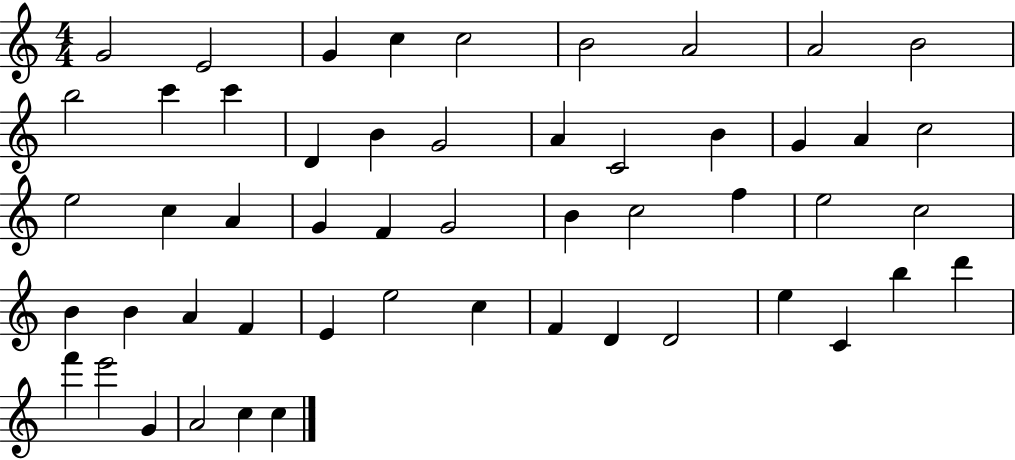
{
  \clef treble
  \numericTimeSignature
  \time 4/4
  \key c \major
  g'2 e'2 | g'4 c''4 c''2 | b'2 a'2 | a'2 b'2 | \break b''2 c'''4 c'''4 | d'4 b'4 g'2 | a'4 c'2 b'4 | g'4 a'4 c''2 | \break e''2 c''4 a'4 | g'4 f'4 g'2 | b'4 c''2 f''4 | e''2 c''2 | \break b'4 b'4 a'4 f'4 | e'4 e''2 c''4 | f'4 d'4 d'2 | e''4 c'4 b''4 d'''4 | \break f'''4 e'''2 g'4 | a'2 c''4 c''4 | \bar "|."
}